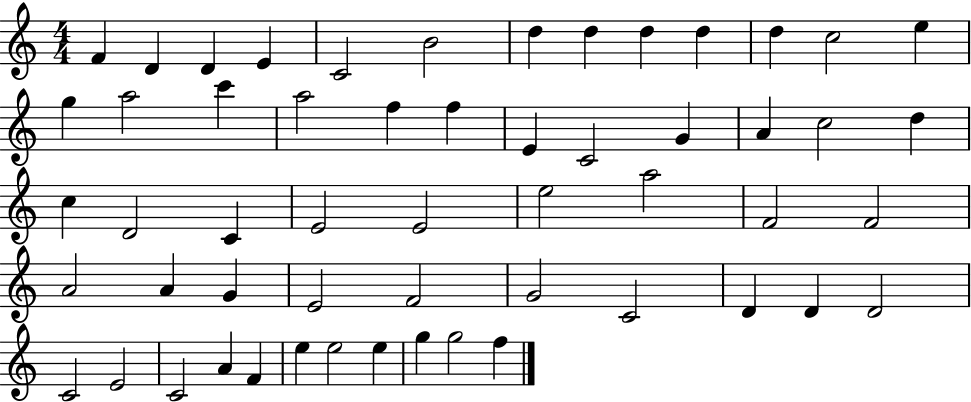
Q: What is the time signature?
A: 4/4